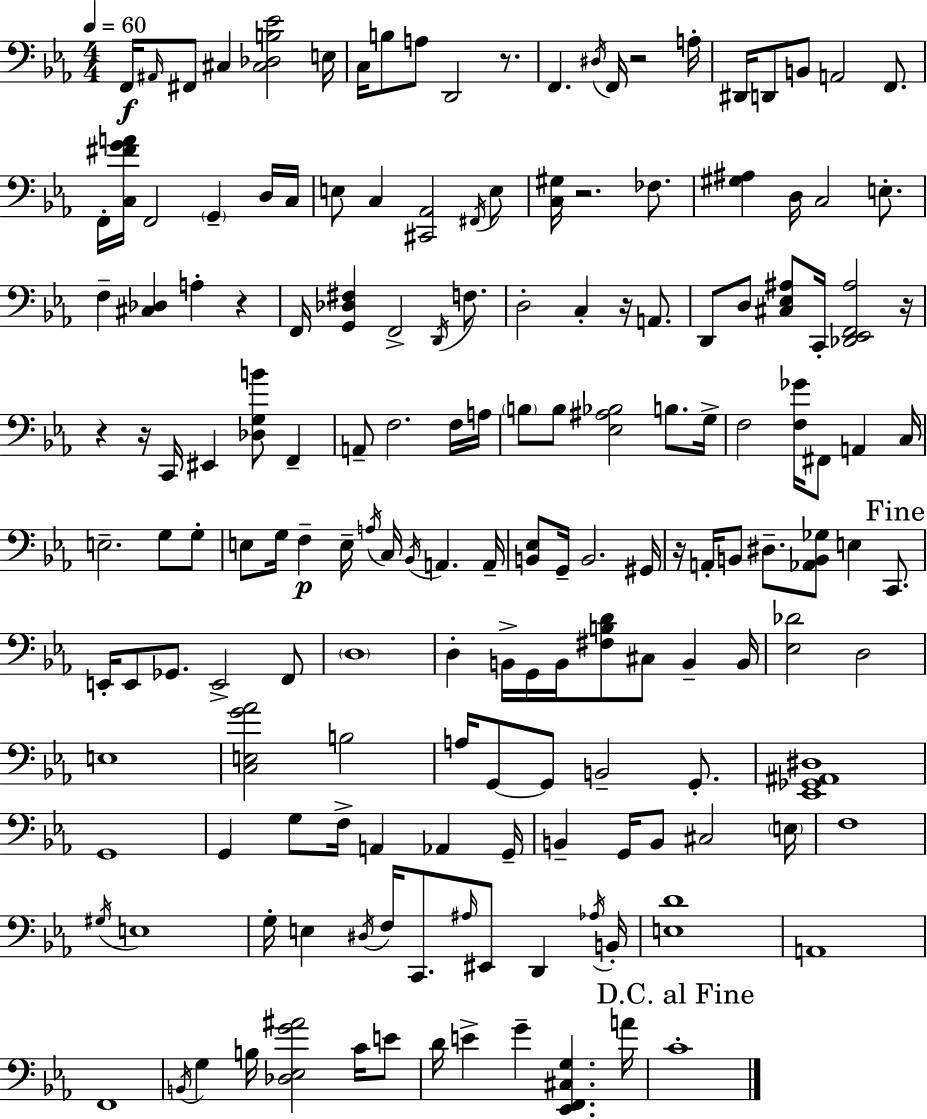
X:1
T:
M:4/4
L:1/8
Q:1/4=60
K:Cm clef=bass
!f!F,,/2 {^A,,/2} ^F,, ^C,2 [^C,_D,=B,E]4 =E,/2 | C,/2 =B, =A, D,,4 z3/2 | F,,3 {/^D,/2} F,,/2 z4 .=A,/2 | ^D,,/2 =D,, =B,, =A,,4 F,,3/2 |
.F,,/2 [C,^FG=A]/2 =F,,4 !tenuto!G,,2 D,/2 C,/2 | =E, C,2 [^C,,A,,]4 {/^F,,/2} =E, | [C,^G,]/2 z6 _F,3/2 | [^G,^A,]2 D,/2 C,4 .=E,3/2 |
!tenuto!F,2 [^C,_D,]2 .=A,2 z2 | F,,/2 [G,,_D,^F,]2 !accent!=F,,4 {/=D,,/2} =F,3/2 | .D,4 .C,2 z/2 =A,,3/2 | D,, D, [^C,E,^A,] .=C,,/2 [_D,,E,,F,,^A,]4 z/2 |
z2 z/2 C,,/2 ^E,,2 [_D,G,=B] !tenuto!F,,2 | !tenuto!=A,, F,6 F,/2 =A,/2 | =B, =B, [E,^A,_B,]4 =B,3/2 !accent!G,/2 | F,4 [F,_G]/2 ^F,, =A,,2 C,/2 |
!tenuto!=E,6 G, .G, | =E, G,/2 !p!!tenuto!F,2 !tenuto!=E,/2 {/=A,/2} C,/2 {/B,,/2} =A,,3 !tenuto!=A,,/2 | [=B,,E,] !tenuto!G,,/2 =B,,6 ^G,,/2 | z/2 .=A,,/2 =B,, !tenuto!^D,3/2 [_A,,=B,,_G,] =E,2 C,,3/2 "^Fine"|
.=E,,/2 =E,, _G,,3/2 !accent!=E,,4 F,, | D,8 | .D,2 !accent!=B,,/2 G,,/2 =B,,/2 [^F,=B,D] ^C, !tenuto!=B,,2 =B,,/2 | [E,_D]4 =D,4 |
=E,8 | [C,=E,GA]4 =B,4 | =A,/2 G,,- G,, !tenuto!=B,,4 .G,,3/2 | [E,,_G,,^A,,^D,]8 |
G,,8 | G,,2 G, !accent!F,/2 =A,,2 _A,,2 !tenuto!G,,/2 | !tenuto!=B,,2 G,,/2 =B,, ^C,4 =E,/2 | F,8 |
{/^G,/2} =E,8 | .G,/2 =E,2 {/^D,/2} F,/2 C,,3/2 {^A,/2} ^E,, =D,,2 {/_A,/2} .=B,,/2 | [=E,D]8 | =A,,8 |
F,,8 | {/=B,,/2} G,2 =B,/2 [_D,E,G^A]4 C/2 =E | D/2 !accent!=E2 !tenuto!G2 [_E,,F,,^C,G,]3 =A/2 | .C8 "^D.C. al Fine"|]